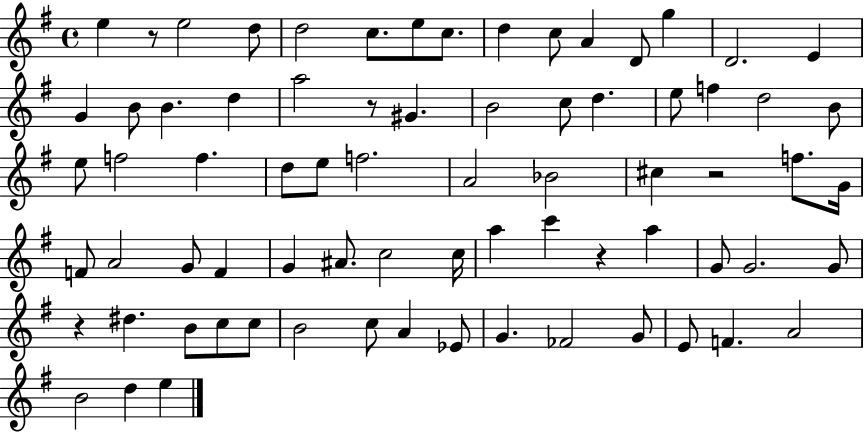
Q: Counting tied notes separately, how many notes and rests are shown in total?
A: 74